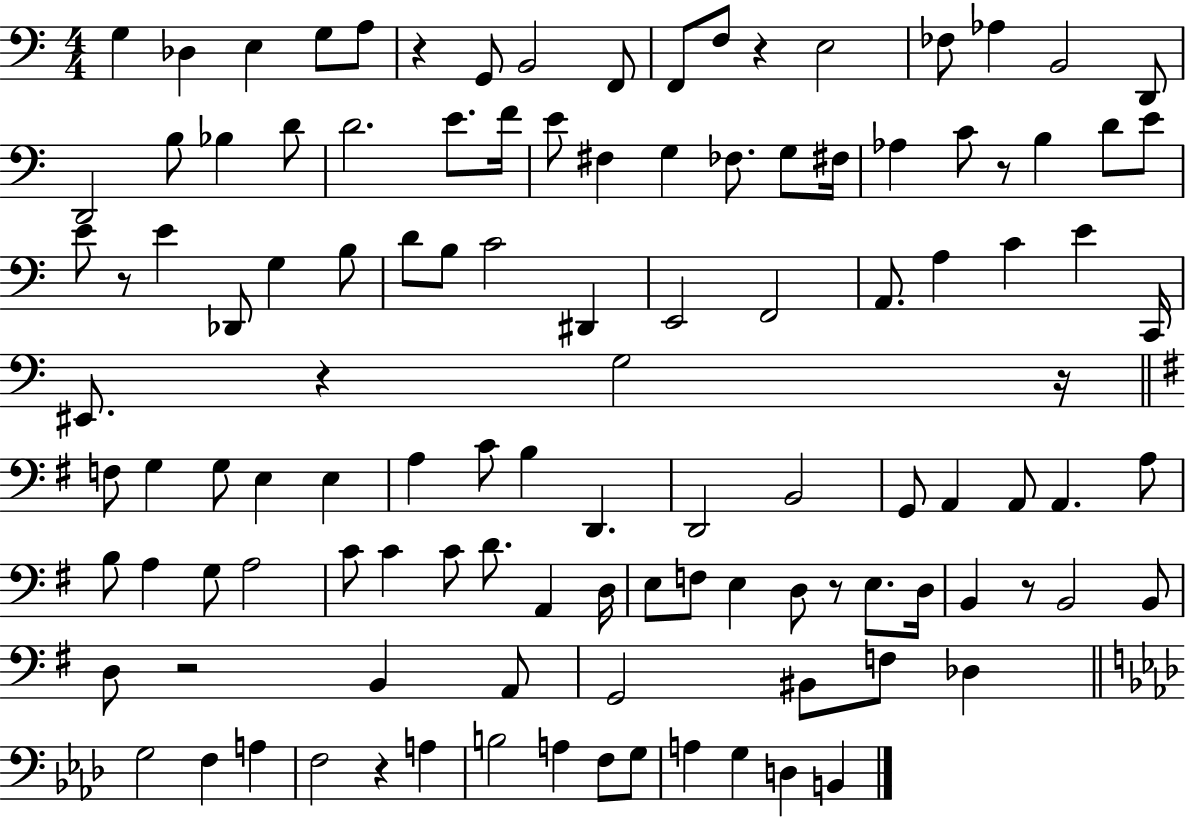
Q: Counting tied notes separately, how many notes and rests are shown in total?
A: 116